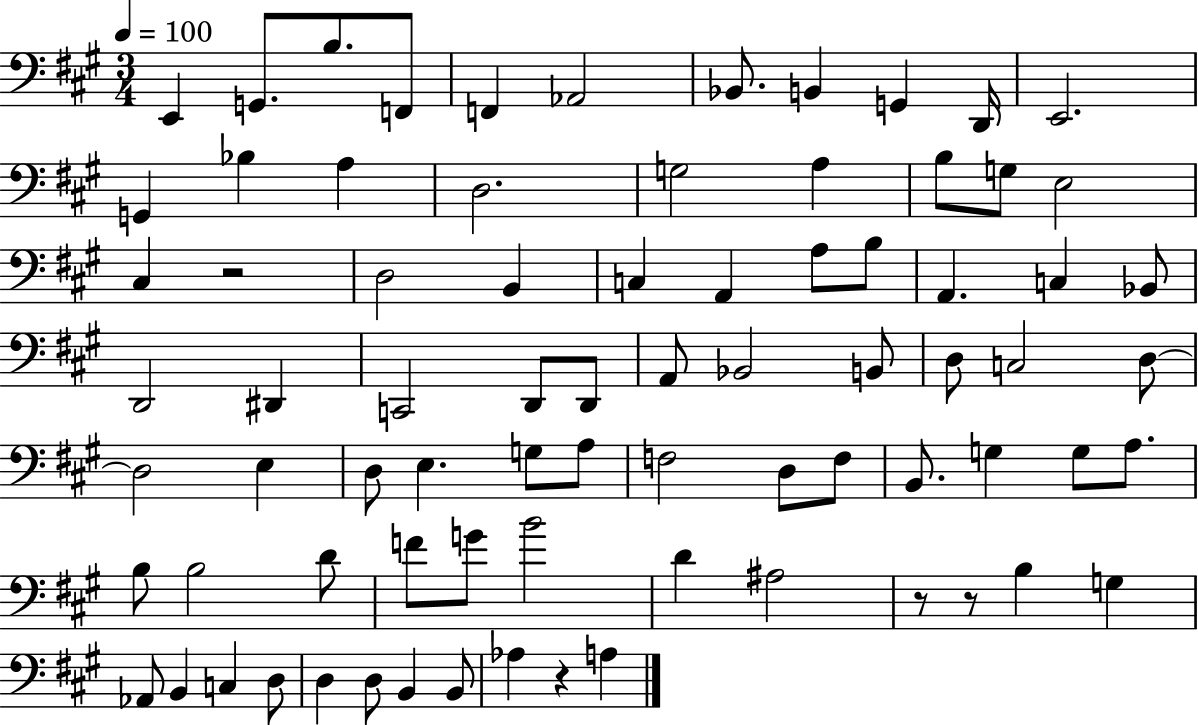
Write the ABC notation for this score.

X:1
T:
M:3/4
L:1/8
Q:1/4=100
K:A clef=bass
E,,2 =G,,3/2 B,3/2 =F,, | =F,,2 _A,,4 | _B,,3/2 =B,,2 =G,,2 D,,/2 | E,,6 |
=G,,2 _B,2 A,2 | D,6 | =G,4 A,2 | B, =G, E,4 |
C,2 z4 | D,4 B,,2 | =C,2 A,,2 A, B, | A,,3 =C,2 _B,, |
D,,4 ^D,,2 | =C,,4 D,, D,, | A,, _B,,4 =B,, | D, =C,4 D,- |
D,4 E,2 | D, E,3 =G, A, | =F,4 D, =F, | B,,3/2 =G,2 =G, A,3/2 |
B, B,4 D | =F =G B4 | D2 ^A,4 | z z B,2 =G,2 |
_A,, B,,2 =C,2 D, | D,2 D, B,,2 B,, | _A,2 z2 =A,2 |]